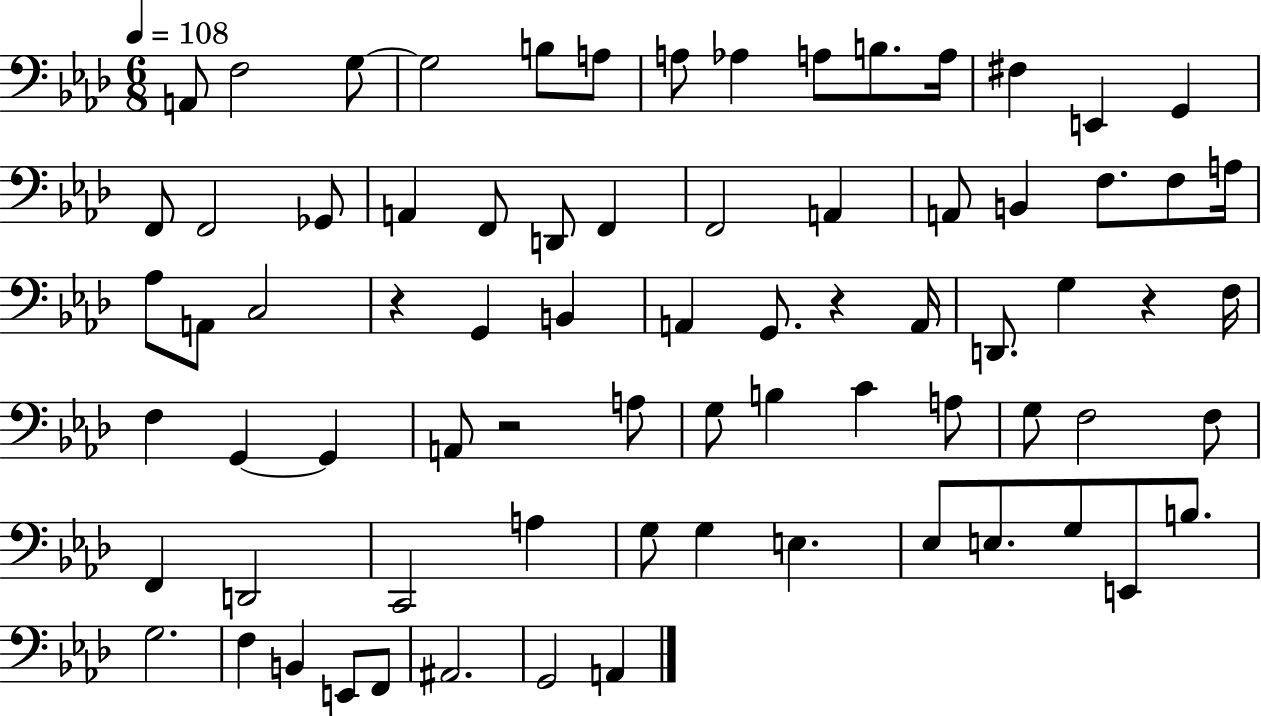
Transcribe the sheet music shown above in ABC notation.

X:1
T:
M:6/8
L:1/8
Q:1/4=108
K:Ab clef=bass
=A,, F,4 G,- | G,4 =B, =A, | =A, _A,2 =A, =B,3/2 =A,/2 | ^F,2 =E,,2 G,,2 |
F,, F,,4 _G,, | =A,,2 F,, =D,, F,,2 | F,,4 =A,,2 | =A,, =B,,2 F,3/2 F, =A,/2 |
A, =A,, C,4 | z2 G,,2 =B,,2 | =A,,2 G,,3/2 z2 =A,,/2 | =D,,3/2 G,2 z2 F,/2 |
F,2 G,,2- G,,2 | =A,, z4 =A, | G, =B,2 C2 =A, | G, F,4 F, |
F,,2 =D,,4 | C,,4 =A,2 | G, G,2 =E,3 | E, =E,3/2 G, =E,, =B,3/2 |
G,6 | F,2 =B,,2 =E,, F,, | ^A,,6 | G,,4 =A,,2 |]